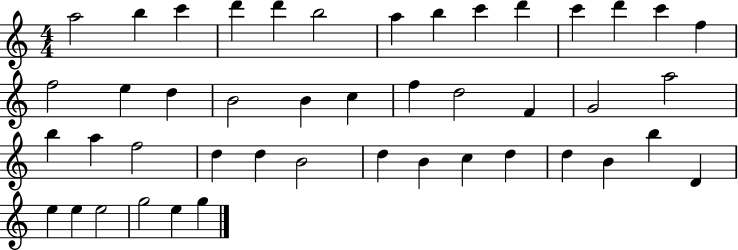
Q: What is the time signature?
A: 4/4